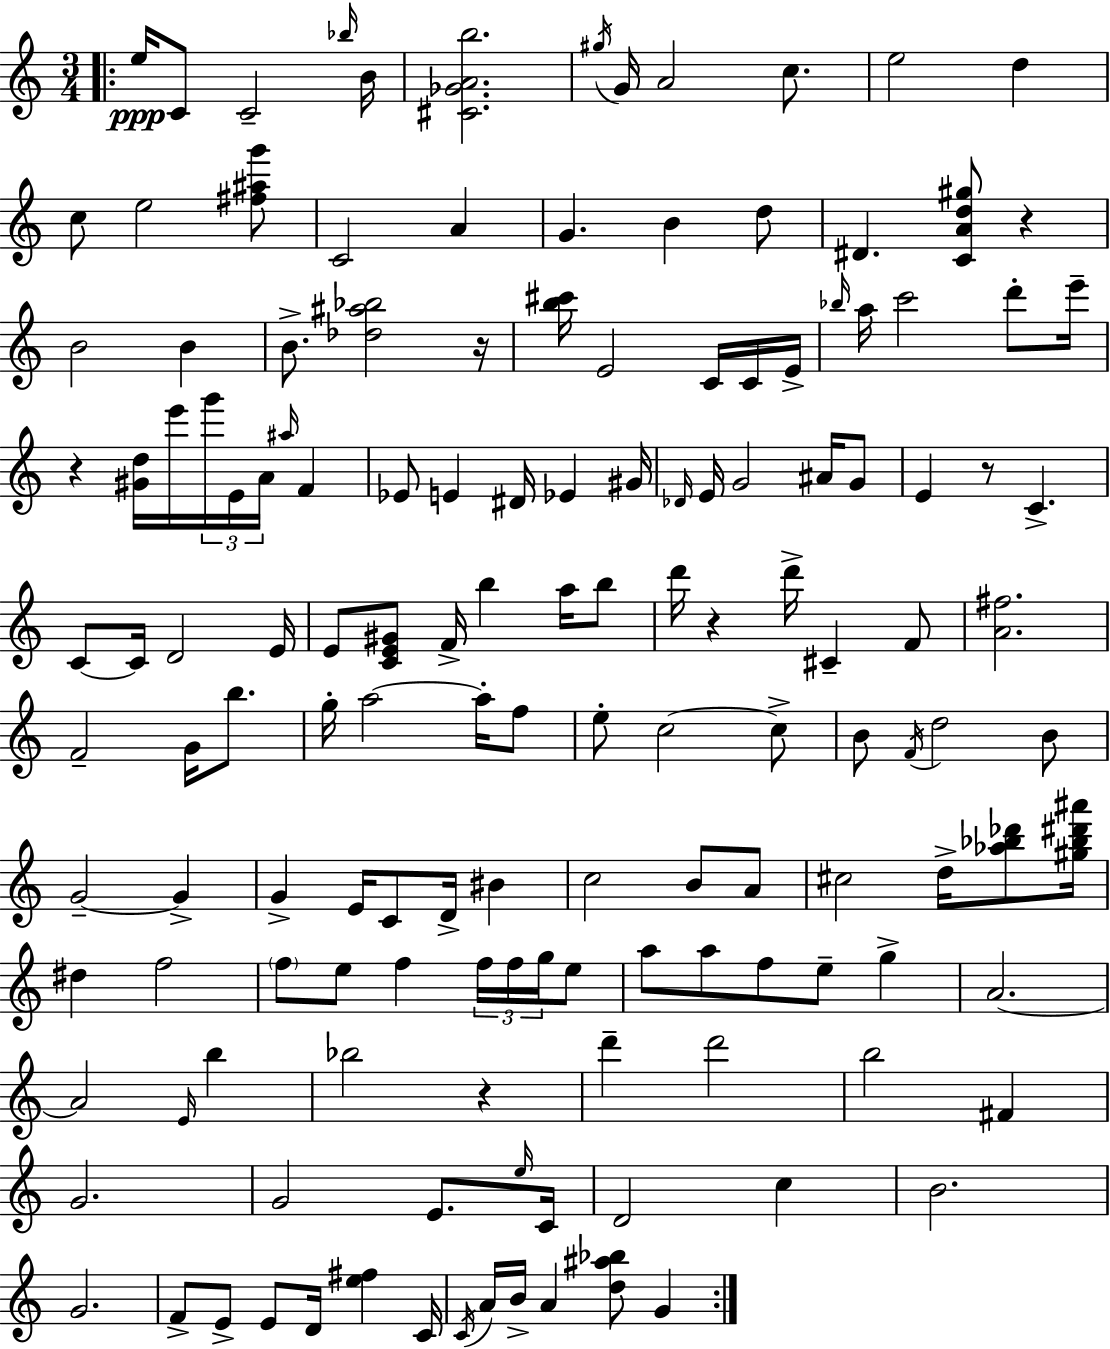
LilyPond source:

{
  \clef treble
  \numericTimeSignature
  \time 3/4
  \key a \minor
  \repeat volta 2 { \bar ".|:" e''16\ppp c'8 c'2-- \grace { bes''16 } b'16 | <cis' ges' a' b''>2. | \acciaccatura { gis''16 } g'16 a'2 c''8. | e''2 d''4 | \break c''8 e''2 <fis'' ais'' g'''>8 | c'2 a'4 | g'4. b'4 d''8 | dis'4. <c' a' d'' gis''>8 r4 | \break b'2 b'4 | b'8.-> <des'' ais'' bes''>2 r16 | <b'' cis'''>16 e'2 c'16 c'16 e'16-> | \grace { bes''16 } a''16 c'''2 d'''8-. e'''16-- | \break r4 <gis' d''>16 e'''16 \tuplet 3/2 { g'''16 e'16 a'16 } \grace { ais''16 } f'4 | ees'8 e'4 dis'16 ees'4 gis'16 | \grace { des'16 } e'16 g'2 ais'16 g'8 | e'4 r8 c'4.-> | \break c'8~ c'16 d'2 e'16 | e'8 <c' e' gis'>8 f'16-> b''4 a''16 b''8 | d'''16 r4 d'''16-> cis'4-- f'8 | <a' fis''>2. | \break f'2-- g'16 b''8. | g''16-. a''2~ a''16-. f''8 | e''8-. c''2~ c''8-> | b'8 \acciaccatura { f'16 } d''2 b'8 | \break g'2--~ g'4-> | g'4-> e'16 c'8 d'16-> bis'4 | c''2 b'8 a'8 | cis''2 d''16-> <aes'' bes'' des'''>8 <gis'' bes'' dis''' ais'''>16 | \break dis''4 f''2 | \parenthesize f''8 e''8 f''4 \tuplet 3/2 { f''16 f''16 g''16 } e''8 | a''8 a''8 f''8 e''8-- g''4-> | a'2.~ | \break a'2 \grace { e'16 } b''4 | bes''2 r4 | d'''4-- d'''2 | b''2 fis'4 | \break g'2. | g'2 e'8. \grace { e''16 } c'16 | d'2 c''4 | b'2. | \break g'2. | f'8-> e'8-> e'8 d'16 <e'' fis''>4 c'16 | \acciaccatura { c'16 } a'16 b'16-> a'4 <d'' ais'' bes''>8 g'4 | }
}